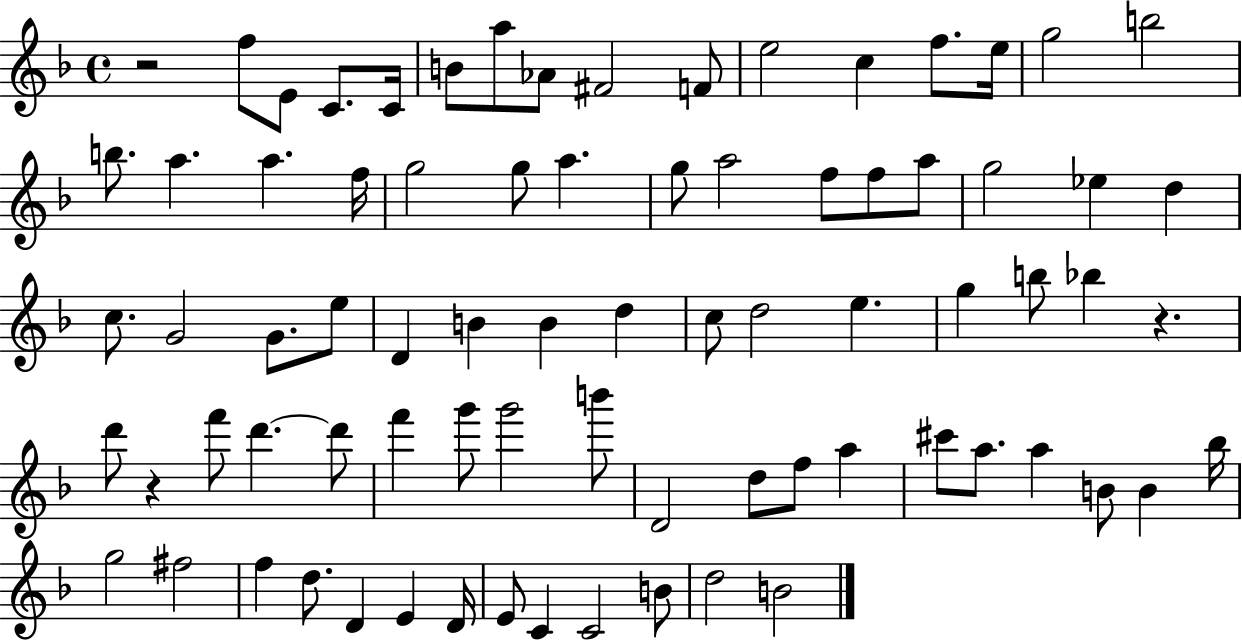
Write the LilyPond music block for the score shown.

{
  \clef treble
  \time 4/4
  \defaultTimeSignature
  \key f \major
  r2 f''8 e'8 c'8. c'16 | b'8 a''8 aes'8 fis'2 f'8 | e''2 c''4 f''8. e''16 | g''2 b''2 | \break b''8. a''4. a''4. f''16 | g''2 g''8 a''4. | g''8 a''2 f''8 f''8 a''8 | g''2 ees''4 d''4 | \break c''8. g'2 g'8. e''8 | d'4 b'4 b'4 d''4 | c''8 d''2 e''4. | g''4 b''8 bes''4 r4. | \break d'''8 r4 f'''8 d'''4.~ d'''8 | f'''4 g'''8 g'''2 b'''8 | d'2 d''8 f''8 a''4 | cis'''8 a''8. a''4 b'8 b'4 bes''16 | \break g''2 fis''2 | f''4 d''8. d'4 e'4 d'16 | e'8 c'4 c'2 b'8 | d''2 b'2 | \break \bar "|."
}